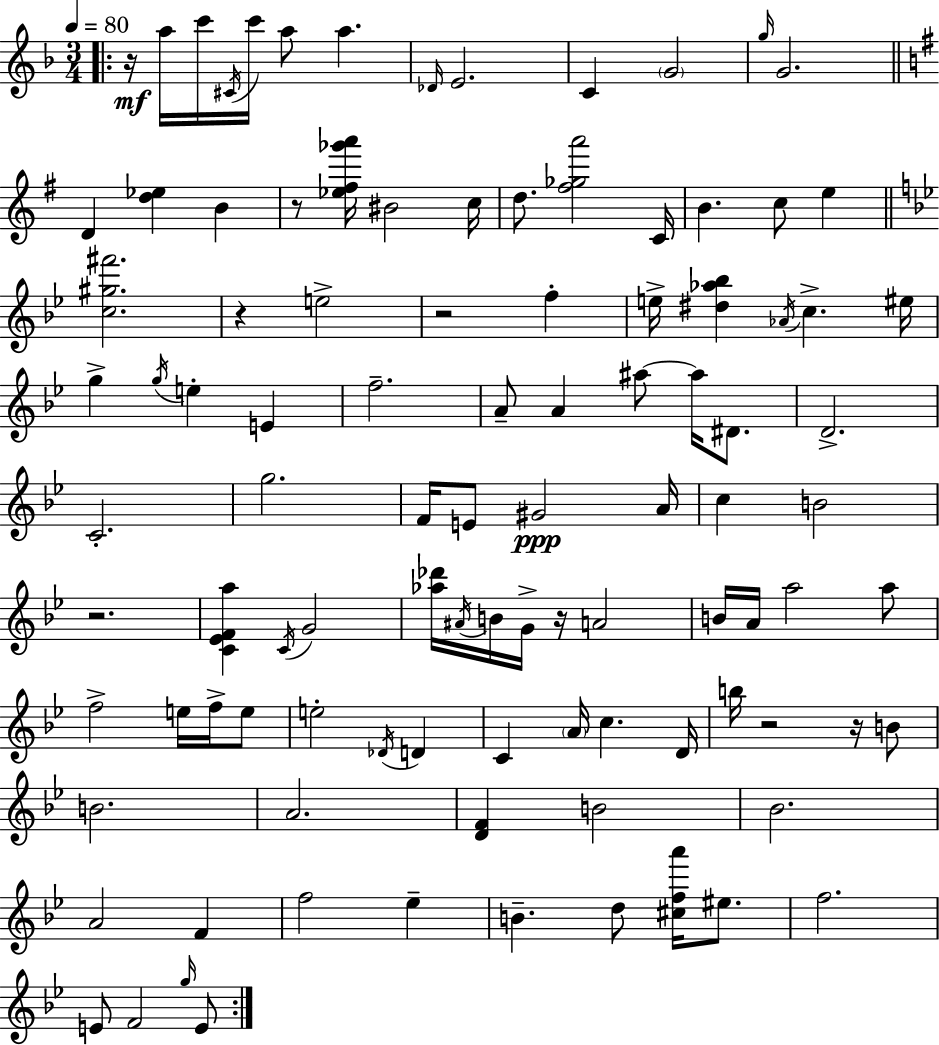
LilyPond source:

{
  \clef treble
  \numericTimeSignature
  \time 3/4
  \key f \major
  \tempo 4 = 80
  \repeat volta 2 { \bar ".|:" r16\mf a''16 c'''16 \acciaccatura { cis'16 } c'''16 a''8 a''4. | \grace { des'16 } e'2. | c'4 \parenthesize g'2 | \grace { g''16 } g'2. | \break \bar "||" \break \key e \minor d'4 <d'' ees''>4 b'4 | r8 <ees'' fis'' ges''' a'''>16 bis'2 c''16 | d''8. <fis'' ges'' a'''>2 c'16 | b'4. c''8 e''4 | \break \bar "||" \break \key g \minor <c'' gis'' fis'''>2. | r4 e''2-> | r2 f''4-. | e''16-> <dis'' aes'' bes''>4 \acciaccatura { aes'16 } c''4.-> eis''16 | \break g''4-> \acciaccatura { g''16 } e''4-. e'4 | f''2.-- | a'8-- a'4 ais''8~ ais''16 dis'8. | d'2.-> | \break c'2.-. | g''2. | f'16 e'8 gis'2\ppp a'16 | c''4 b'2 | \break r2. | <c' ees' f' a''>4 \acciaccatura { c'16 } g'2 | <aes'' des'''>16 \acciaccatura { ais'16 } b'16 g'16-> r16 a'2 | b'16 a'16 a''2 a''8 | \break f''2-> e''16 f''16-> e''8 | e''2-. \acciaccatura { des'16 } d'4 | c'4 \parenthesize a'16 c''4. d'16 | b''16 r2 r16 b'8 | \break b'2. | a'2. | <d' f'>4 b'2 | bes'2. | \break a'2 f'4 | f''2 ees''4-- | b'4.-- d''8 <cis'' f'' a'''>16 eis''8. | f''2. | \break e'8 f'2 \grace { g''16 } e'8 | }
}